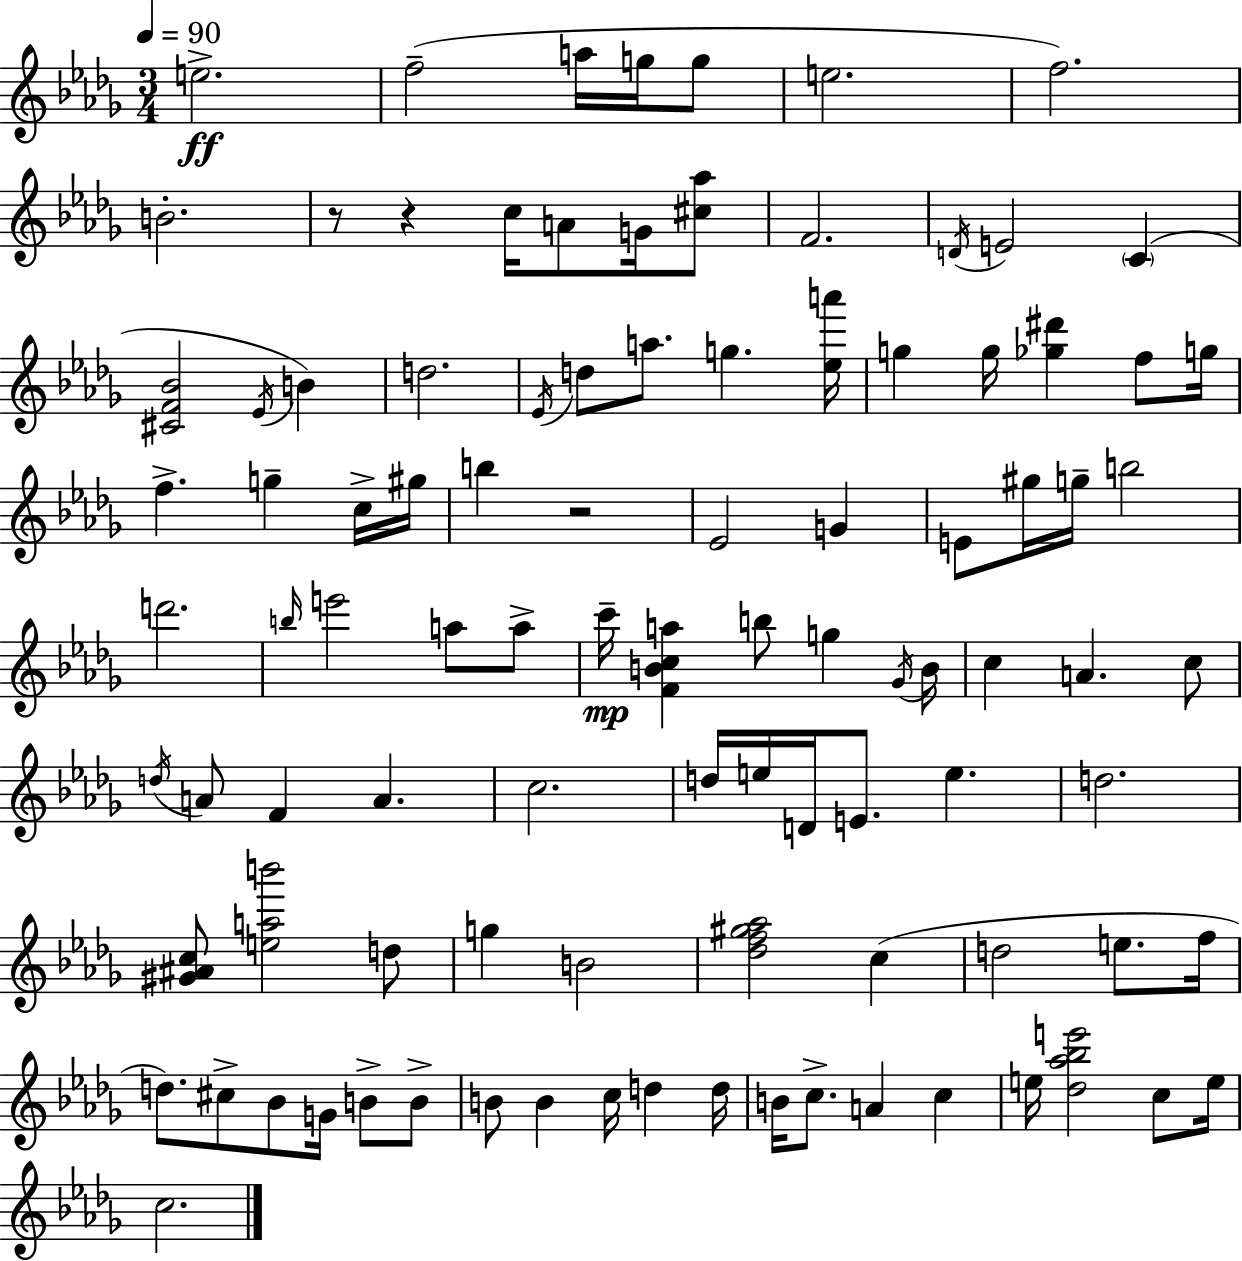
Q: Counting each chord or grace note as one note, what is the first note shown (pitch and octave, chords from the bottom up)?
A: E5